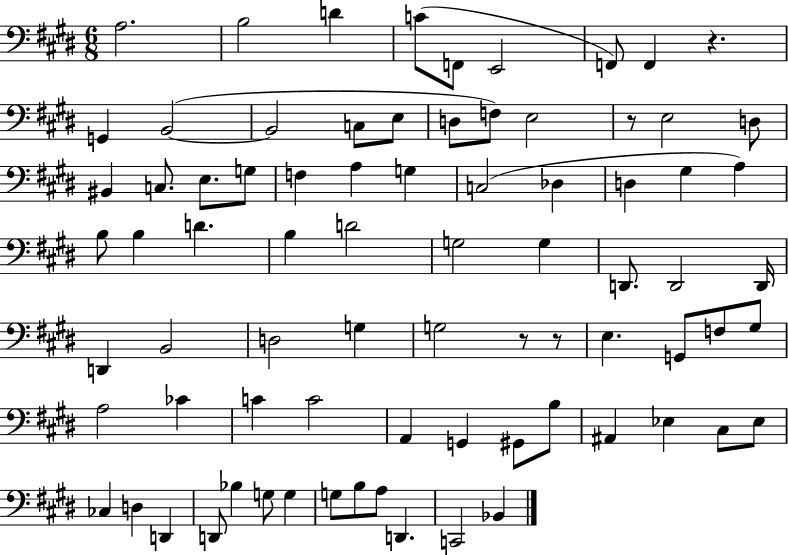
{
  \clef bass
  \numericTimeSignature
  \time 6/8
  \key e \major
  a2. | b2 d'4 | c'8( f,8 e,2 | f,8) f,4 r4. | \break g,4 b,2~( | b,2 c8 e8 | d8 f8) e2 | r8 e2 d8 | \break bis,4 c8. e8. g8 | f4 a4 g4 | c2( des4 | d4 gis4 a4) | \break b8 b4 d'4. | b4 d'2 | g2 g4 | d,8. d,2 d,16 | \break d,4 b,2 | d2 g4 | g2 r8 r8 | e4. g,8 f8 gis8 | \break a2 ces'4 | c'4 c'2 | a,4 g,4 gis,8 b8 | ais,4 ees4 cis8 ees8 | \break ces4 d4 d,4 | d,8 bes4 g8 g4 | g8 b8 a8 d,4. | c,2 bes,4 | \break \bar "|."
}